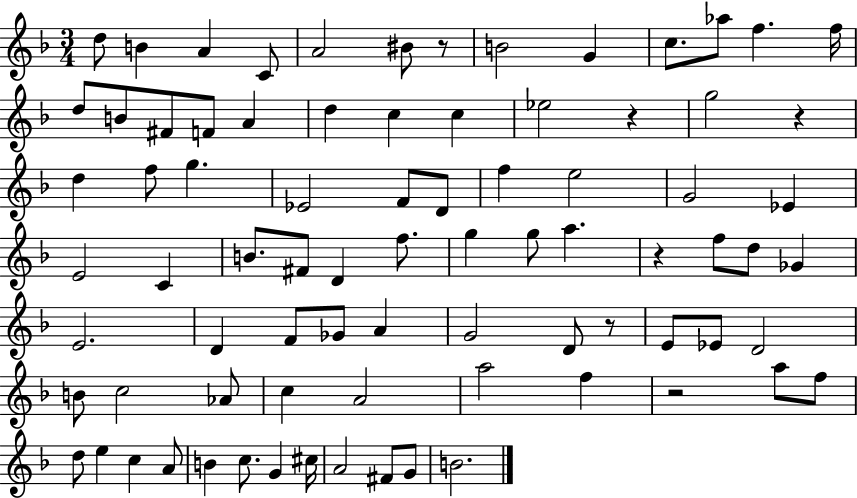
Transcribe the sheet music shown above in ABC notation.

X:1
T:
M:3/4
L:1/8
K:F
d =B2 A2 C | A4 ^B z | =B4 G2 | c3/2 _a f3 f/2 |
d =B ^F =F A2 | d2 c2 c2 | _e4 z2 | g4 z2 |
d2 f g3 | _E4 F D | f2 e4 | G4 _E2 |
E4 C2 | =B3/2 ^F D2 =f3/2 | g2 g a3 | z2 f d _G2 |
E6 | D2 F _G A2 | G4 D z | E _E D4 |
=B c4 _A | c2 A4 | a4 f2 | z4 a f |
d e2 c2 A | =B2 c3/2 G2 ^c/2 | A4 ^F G | =B6 |]